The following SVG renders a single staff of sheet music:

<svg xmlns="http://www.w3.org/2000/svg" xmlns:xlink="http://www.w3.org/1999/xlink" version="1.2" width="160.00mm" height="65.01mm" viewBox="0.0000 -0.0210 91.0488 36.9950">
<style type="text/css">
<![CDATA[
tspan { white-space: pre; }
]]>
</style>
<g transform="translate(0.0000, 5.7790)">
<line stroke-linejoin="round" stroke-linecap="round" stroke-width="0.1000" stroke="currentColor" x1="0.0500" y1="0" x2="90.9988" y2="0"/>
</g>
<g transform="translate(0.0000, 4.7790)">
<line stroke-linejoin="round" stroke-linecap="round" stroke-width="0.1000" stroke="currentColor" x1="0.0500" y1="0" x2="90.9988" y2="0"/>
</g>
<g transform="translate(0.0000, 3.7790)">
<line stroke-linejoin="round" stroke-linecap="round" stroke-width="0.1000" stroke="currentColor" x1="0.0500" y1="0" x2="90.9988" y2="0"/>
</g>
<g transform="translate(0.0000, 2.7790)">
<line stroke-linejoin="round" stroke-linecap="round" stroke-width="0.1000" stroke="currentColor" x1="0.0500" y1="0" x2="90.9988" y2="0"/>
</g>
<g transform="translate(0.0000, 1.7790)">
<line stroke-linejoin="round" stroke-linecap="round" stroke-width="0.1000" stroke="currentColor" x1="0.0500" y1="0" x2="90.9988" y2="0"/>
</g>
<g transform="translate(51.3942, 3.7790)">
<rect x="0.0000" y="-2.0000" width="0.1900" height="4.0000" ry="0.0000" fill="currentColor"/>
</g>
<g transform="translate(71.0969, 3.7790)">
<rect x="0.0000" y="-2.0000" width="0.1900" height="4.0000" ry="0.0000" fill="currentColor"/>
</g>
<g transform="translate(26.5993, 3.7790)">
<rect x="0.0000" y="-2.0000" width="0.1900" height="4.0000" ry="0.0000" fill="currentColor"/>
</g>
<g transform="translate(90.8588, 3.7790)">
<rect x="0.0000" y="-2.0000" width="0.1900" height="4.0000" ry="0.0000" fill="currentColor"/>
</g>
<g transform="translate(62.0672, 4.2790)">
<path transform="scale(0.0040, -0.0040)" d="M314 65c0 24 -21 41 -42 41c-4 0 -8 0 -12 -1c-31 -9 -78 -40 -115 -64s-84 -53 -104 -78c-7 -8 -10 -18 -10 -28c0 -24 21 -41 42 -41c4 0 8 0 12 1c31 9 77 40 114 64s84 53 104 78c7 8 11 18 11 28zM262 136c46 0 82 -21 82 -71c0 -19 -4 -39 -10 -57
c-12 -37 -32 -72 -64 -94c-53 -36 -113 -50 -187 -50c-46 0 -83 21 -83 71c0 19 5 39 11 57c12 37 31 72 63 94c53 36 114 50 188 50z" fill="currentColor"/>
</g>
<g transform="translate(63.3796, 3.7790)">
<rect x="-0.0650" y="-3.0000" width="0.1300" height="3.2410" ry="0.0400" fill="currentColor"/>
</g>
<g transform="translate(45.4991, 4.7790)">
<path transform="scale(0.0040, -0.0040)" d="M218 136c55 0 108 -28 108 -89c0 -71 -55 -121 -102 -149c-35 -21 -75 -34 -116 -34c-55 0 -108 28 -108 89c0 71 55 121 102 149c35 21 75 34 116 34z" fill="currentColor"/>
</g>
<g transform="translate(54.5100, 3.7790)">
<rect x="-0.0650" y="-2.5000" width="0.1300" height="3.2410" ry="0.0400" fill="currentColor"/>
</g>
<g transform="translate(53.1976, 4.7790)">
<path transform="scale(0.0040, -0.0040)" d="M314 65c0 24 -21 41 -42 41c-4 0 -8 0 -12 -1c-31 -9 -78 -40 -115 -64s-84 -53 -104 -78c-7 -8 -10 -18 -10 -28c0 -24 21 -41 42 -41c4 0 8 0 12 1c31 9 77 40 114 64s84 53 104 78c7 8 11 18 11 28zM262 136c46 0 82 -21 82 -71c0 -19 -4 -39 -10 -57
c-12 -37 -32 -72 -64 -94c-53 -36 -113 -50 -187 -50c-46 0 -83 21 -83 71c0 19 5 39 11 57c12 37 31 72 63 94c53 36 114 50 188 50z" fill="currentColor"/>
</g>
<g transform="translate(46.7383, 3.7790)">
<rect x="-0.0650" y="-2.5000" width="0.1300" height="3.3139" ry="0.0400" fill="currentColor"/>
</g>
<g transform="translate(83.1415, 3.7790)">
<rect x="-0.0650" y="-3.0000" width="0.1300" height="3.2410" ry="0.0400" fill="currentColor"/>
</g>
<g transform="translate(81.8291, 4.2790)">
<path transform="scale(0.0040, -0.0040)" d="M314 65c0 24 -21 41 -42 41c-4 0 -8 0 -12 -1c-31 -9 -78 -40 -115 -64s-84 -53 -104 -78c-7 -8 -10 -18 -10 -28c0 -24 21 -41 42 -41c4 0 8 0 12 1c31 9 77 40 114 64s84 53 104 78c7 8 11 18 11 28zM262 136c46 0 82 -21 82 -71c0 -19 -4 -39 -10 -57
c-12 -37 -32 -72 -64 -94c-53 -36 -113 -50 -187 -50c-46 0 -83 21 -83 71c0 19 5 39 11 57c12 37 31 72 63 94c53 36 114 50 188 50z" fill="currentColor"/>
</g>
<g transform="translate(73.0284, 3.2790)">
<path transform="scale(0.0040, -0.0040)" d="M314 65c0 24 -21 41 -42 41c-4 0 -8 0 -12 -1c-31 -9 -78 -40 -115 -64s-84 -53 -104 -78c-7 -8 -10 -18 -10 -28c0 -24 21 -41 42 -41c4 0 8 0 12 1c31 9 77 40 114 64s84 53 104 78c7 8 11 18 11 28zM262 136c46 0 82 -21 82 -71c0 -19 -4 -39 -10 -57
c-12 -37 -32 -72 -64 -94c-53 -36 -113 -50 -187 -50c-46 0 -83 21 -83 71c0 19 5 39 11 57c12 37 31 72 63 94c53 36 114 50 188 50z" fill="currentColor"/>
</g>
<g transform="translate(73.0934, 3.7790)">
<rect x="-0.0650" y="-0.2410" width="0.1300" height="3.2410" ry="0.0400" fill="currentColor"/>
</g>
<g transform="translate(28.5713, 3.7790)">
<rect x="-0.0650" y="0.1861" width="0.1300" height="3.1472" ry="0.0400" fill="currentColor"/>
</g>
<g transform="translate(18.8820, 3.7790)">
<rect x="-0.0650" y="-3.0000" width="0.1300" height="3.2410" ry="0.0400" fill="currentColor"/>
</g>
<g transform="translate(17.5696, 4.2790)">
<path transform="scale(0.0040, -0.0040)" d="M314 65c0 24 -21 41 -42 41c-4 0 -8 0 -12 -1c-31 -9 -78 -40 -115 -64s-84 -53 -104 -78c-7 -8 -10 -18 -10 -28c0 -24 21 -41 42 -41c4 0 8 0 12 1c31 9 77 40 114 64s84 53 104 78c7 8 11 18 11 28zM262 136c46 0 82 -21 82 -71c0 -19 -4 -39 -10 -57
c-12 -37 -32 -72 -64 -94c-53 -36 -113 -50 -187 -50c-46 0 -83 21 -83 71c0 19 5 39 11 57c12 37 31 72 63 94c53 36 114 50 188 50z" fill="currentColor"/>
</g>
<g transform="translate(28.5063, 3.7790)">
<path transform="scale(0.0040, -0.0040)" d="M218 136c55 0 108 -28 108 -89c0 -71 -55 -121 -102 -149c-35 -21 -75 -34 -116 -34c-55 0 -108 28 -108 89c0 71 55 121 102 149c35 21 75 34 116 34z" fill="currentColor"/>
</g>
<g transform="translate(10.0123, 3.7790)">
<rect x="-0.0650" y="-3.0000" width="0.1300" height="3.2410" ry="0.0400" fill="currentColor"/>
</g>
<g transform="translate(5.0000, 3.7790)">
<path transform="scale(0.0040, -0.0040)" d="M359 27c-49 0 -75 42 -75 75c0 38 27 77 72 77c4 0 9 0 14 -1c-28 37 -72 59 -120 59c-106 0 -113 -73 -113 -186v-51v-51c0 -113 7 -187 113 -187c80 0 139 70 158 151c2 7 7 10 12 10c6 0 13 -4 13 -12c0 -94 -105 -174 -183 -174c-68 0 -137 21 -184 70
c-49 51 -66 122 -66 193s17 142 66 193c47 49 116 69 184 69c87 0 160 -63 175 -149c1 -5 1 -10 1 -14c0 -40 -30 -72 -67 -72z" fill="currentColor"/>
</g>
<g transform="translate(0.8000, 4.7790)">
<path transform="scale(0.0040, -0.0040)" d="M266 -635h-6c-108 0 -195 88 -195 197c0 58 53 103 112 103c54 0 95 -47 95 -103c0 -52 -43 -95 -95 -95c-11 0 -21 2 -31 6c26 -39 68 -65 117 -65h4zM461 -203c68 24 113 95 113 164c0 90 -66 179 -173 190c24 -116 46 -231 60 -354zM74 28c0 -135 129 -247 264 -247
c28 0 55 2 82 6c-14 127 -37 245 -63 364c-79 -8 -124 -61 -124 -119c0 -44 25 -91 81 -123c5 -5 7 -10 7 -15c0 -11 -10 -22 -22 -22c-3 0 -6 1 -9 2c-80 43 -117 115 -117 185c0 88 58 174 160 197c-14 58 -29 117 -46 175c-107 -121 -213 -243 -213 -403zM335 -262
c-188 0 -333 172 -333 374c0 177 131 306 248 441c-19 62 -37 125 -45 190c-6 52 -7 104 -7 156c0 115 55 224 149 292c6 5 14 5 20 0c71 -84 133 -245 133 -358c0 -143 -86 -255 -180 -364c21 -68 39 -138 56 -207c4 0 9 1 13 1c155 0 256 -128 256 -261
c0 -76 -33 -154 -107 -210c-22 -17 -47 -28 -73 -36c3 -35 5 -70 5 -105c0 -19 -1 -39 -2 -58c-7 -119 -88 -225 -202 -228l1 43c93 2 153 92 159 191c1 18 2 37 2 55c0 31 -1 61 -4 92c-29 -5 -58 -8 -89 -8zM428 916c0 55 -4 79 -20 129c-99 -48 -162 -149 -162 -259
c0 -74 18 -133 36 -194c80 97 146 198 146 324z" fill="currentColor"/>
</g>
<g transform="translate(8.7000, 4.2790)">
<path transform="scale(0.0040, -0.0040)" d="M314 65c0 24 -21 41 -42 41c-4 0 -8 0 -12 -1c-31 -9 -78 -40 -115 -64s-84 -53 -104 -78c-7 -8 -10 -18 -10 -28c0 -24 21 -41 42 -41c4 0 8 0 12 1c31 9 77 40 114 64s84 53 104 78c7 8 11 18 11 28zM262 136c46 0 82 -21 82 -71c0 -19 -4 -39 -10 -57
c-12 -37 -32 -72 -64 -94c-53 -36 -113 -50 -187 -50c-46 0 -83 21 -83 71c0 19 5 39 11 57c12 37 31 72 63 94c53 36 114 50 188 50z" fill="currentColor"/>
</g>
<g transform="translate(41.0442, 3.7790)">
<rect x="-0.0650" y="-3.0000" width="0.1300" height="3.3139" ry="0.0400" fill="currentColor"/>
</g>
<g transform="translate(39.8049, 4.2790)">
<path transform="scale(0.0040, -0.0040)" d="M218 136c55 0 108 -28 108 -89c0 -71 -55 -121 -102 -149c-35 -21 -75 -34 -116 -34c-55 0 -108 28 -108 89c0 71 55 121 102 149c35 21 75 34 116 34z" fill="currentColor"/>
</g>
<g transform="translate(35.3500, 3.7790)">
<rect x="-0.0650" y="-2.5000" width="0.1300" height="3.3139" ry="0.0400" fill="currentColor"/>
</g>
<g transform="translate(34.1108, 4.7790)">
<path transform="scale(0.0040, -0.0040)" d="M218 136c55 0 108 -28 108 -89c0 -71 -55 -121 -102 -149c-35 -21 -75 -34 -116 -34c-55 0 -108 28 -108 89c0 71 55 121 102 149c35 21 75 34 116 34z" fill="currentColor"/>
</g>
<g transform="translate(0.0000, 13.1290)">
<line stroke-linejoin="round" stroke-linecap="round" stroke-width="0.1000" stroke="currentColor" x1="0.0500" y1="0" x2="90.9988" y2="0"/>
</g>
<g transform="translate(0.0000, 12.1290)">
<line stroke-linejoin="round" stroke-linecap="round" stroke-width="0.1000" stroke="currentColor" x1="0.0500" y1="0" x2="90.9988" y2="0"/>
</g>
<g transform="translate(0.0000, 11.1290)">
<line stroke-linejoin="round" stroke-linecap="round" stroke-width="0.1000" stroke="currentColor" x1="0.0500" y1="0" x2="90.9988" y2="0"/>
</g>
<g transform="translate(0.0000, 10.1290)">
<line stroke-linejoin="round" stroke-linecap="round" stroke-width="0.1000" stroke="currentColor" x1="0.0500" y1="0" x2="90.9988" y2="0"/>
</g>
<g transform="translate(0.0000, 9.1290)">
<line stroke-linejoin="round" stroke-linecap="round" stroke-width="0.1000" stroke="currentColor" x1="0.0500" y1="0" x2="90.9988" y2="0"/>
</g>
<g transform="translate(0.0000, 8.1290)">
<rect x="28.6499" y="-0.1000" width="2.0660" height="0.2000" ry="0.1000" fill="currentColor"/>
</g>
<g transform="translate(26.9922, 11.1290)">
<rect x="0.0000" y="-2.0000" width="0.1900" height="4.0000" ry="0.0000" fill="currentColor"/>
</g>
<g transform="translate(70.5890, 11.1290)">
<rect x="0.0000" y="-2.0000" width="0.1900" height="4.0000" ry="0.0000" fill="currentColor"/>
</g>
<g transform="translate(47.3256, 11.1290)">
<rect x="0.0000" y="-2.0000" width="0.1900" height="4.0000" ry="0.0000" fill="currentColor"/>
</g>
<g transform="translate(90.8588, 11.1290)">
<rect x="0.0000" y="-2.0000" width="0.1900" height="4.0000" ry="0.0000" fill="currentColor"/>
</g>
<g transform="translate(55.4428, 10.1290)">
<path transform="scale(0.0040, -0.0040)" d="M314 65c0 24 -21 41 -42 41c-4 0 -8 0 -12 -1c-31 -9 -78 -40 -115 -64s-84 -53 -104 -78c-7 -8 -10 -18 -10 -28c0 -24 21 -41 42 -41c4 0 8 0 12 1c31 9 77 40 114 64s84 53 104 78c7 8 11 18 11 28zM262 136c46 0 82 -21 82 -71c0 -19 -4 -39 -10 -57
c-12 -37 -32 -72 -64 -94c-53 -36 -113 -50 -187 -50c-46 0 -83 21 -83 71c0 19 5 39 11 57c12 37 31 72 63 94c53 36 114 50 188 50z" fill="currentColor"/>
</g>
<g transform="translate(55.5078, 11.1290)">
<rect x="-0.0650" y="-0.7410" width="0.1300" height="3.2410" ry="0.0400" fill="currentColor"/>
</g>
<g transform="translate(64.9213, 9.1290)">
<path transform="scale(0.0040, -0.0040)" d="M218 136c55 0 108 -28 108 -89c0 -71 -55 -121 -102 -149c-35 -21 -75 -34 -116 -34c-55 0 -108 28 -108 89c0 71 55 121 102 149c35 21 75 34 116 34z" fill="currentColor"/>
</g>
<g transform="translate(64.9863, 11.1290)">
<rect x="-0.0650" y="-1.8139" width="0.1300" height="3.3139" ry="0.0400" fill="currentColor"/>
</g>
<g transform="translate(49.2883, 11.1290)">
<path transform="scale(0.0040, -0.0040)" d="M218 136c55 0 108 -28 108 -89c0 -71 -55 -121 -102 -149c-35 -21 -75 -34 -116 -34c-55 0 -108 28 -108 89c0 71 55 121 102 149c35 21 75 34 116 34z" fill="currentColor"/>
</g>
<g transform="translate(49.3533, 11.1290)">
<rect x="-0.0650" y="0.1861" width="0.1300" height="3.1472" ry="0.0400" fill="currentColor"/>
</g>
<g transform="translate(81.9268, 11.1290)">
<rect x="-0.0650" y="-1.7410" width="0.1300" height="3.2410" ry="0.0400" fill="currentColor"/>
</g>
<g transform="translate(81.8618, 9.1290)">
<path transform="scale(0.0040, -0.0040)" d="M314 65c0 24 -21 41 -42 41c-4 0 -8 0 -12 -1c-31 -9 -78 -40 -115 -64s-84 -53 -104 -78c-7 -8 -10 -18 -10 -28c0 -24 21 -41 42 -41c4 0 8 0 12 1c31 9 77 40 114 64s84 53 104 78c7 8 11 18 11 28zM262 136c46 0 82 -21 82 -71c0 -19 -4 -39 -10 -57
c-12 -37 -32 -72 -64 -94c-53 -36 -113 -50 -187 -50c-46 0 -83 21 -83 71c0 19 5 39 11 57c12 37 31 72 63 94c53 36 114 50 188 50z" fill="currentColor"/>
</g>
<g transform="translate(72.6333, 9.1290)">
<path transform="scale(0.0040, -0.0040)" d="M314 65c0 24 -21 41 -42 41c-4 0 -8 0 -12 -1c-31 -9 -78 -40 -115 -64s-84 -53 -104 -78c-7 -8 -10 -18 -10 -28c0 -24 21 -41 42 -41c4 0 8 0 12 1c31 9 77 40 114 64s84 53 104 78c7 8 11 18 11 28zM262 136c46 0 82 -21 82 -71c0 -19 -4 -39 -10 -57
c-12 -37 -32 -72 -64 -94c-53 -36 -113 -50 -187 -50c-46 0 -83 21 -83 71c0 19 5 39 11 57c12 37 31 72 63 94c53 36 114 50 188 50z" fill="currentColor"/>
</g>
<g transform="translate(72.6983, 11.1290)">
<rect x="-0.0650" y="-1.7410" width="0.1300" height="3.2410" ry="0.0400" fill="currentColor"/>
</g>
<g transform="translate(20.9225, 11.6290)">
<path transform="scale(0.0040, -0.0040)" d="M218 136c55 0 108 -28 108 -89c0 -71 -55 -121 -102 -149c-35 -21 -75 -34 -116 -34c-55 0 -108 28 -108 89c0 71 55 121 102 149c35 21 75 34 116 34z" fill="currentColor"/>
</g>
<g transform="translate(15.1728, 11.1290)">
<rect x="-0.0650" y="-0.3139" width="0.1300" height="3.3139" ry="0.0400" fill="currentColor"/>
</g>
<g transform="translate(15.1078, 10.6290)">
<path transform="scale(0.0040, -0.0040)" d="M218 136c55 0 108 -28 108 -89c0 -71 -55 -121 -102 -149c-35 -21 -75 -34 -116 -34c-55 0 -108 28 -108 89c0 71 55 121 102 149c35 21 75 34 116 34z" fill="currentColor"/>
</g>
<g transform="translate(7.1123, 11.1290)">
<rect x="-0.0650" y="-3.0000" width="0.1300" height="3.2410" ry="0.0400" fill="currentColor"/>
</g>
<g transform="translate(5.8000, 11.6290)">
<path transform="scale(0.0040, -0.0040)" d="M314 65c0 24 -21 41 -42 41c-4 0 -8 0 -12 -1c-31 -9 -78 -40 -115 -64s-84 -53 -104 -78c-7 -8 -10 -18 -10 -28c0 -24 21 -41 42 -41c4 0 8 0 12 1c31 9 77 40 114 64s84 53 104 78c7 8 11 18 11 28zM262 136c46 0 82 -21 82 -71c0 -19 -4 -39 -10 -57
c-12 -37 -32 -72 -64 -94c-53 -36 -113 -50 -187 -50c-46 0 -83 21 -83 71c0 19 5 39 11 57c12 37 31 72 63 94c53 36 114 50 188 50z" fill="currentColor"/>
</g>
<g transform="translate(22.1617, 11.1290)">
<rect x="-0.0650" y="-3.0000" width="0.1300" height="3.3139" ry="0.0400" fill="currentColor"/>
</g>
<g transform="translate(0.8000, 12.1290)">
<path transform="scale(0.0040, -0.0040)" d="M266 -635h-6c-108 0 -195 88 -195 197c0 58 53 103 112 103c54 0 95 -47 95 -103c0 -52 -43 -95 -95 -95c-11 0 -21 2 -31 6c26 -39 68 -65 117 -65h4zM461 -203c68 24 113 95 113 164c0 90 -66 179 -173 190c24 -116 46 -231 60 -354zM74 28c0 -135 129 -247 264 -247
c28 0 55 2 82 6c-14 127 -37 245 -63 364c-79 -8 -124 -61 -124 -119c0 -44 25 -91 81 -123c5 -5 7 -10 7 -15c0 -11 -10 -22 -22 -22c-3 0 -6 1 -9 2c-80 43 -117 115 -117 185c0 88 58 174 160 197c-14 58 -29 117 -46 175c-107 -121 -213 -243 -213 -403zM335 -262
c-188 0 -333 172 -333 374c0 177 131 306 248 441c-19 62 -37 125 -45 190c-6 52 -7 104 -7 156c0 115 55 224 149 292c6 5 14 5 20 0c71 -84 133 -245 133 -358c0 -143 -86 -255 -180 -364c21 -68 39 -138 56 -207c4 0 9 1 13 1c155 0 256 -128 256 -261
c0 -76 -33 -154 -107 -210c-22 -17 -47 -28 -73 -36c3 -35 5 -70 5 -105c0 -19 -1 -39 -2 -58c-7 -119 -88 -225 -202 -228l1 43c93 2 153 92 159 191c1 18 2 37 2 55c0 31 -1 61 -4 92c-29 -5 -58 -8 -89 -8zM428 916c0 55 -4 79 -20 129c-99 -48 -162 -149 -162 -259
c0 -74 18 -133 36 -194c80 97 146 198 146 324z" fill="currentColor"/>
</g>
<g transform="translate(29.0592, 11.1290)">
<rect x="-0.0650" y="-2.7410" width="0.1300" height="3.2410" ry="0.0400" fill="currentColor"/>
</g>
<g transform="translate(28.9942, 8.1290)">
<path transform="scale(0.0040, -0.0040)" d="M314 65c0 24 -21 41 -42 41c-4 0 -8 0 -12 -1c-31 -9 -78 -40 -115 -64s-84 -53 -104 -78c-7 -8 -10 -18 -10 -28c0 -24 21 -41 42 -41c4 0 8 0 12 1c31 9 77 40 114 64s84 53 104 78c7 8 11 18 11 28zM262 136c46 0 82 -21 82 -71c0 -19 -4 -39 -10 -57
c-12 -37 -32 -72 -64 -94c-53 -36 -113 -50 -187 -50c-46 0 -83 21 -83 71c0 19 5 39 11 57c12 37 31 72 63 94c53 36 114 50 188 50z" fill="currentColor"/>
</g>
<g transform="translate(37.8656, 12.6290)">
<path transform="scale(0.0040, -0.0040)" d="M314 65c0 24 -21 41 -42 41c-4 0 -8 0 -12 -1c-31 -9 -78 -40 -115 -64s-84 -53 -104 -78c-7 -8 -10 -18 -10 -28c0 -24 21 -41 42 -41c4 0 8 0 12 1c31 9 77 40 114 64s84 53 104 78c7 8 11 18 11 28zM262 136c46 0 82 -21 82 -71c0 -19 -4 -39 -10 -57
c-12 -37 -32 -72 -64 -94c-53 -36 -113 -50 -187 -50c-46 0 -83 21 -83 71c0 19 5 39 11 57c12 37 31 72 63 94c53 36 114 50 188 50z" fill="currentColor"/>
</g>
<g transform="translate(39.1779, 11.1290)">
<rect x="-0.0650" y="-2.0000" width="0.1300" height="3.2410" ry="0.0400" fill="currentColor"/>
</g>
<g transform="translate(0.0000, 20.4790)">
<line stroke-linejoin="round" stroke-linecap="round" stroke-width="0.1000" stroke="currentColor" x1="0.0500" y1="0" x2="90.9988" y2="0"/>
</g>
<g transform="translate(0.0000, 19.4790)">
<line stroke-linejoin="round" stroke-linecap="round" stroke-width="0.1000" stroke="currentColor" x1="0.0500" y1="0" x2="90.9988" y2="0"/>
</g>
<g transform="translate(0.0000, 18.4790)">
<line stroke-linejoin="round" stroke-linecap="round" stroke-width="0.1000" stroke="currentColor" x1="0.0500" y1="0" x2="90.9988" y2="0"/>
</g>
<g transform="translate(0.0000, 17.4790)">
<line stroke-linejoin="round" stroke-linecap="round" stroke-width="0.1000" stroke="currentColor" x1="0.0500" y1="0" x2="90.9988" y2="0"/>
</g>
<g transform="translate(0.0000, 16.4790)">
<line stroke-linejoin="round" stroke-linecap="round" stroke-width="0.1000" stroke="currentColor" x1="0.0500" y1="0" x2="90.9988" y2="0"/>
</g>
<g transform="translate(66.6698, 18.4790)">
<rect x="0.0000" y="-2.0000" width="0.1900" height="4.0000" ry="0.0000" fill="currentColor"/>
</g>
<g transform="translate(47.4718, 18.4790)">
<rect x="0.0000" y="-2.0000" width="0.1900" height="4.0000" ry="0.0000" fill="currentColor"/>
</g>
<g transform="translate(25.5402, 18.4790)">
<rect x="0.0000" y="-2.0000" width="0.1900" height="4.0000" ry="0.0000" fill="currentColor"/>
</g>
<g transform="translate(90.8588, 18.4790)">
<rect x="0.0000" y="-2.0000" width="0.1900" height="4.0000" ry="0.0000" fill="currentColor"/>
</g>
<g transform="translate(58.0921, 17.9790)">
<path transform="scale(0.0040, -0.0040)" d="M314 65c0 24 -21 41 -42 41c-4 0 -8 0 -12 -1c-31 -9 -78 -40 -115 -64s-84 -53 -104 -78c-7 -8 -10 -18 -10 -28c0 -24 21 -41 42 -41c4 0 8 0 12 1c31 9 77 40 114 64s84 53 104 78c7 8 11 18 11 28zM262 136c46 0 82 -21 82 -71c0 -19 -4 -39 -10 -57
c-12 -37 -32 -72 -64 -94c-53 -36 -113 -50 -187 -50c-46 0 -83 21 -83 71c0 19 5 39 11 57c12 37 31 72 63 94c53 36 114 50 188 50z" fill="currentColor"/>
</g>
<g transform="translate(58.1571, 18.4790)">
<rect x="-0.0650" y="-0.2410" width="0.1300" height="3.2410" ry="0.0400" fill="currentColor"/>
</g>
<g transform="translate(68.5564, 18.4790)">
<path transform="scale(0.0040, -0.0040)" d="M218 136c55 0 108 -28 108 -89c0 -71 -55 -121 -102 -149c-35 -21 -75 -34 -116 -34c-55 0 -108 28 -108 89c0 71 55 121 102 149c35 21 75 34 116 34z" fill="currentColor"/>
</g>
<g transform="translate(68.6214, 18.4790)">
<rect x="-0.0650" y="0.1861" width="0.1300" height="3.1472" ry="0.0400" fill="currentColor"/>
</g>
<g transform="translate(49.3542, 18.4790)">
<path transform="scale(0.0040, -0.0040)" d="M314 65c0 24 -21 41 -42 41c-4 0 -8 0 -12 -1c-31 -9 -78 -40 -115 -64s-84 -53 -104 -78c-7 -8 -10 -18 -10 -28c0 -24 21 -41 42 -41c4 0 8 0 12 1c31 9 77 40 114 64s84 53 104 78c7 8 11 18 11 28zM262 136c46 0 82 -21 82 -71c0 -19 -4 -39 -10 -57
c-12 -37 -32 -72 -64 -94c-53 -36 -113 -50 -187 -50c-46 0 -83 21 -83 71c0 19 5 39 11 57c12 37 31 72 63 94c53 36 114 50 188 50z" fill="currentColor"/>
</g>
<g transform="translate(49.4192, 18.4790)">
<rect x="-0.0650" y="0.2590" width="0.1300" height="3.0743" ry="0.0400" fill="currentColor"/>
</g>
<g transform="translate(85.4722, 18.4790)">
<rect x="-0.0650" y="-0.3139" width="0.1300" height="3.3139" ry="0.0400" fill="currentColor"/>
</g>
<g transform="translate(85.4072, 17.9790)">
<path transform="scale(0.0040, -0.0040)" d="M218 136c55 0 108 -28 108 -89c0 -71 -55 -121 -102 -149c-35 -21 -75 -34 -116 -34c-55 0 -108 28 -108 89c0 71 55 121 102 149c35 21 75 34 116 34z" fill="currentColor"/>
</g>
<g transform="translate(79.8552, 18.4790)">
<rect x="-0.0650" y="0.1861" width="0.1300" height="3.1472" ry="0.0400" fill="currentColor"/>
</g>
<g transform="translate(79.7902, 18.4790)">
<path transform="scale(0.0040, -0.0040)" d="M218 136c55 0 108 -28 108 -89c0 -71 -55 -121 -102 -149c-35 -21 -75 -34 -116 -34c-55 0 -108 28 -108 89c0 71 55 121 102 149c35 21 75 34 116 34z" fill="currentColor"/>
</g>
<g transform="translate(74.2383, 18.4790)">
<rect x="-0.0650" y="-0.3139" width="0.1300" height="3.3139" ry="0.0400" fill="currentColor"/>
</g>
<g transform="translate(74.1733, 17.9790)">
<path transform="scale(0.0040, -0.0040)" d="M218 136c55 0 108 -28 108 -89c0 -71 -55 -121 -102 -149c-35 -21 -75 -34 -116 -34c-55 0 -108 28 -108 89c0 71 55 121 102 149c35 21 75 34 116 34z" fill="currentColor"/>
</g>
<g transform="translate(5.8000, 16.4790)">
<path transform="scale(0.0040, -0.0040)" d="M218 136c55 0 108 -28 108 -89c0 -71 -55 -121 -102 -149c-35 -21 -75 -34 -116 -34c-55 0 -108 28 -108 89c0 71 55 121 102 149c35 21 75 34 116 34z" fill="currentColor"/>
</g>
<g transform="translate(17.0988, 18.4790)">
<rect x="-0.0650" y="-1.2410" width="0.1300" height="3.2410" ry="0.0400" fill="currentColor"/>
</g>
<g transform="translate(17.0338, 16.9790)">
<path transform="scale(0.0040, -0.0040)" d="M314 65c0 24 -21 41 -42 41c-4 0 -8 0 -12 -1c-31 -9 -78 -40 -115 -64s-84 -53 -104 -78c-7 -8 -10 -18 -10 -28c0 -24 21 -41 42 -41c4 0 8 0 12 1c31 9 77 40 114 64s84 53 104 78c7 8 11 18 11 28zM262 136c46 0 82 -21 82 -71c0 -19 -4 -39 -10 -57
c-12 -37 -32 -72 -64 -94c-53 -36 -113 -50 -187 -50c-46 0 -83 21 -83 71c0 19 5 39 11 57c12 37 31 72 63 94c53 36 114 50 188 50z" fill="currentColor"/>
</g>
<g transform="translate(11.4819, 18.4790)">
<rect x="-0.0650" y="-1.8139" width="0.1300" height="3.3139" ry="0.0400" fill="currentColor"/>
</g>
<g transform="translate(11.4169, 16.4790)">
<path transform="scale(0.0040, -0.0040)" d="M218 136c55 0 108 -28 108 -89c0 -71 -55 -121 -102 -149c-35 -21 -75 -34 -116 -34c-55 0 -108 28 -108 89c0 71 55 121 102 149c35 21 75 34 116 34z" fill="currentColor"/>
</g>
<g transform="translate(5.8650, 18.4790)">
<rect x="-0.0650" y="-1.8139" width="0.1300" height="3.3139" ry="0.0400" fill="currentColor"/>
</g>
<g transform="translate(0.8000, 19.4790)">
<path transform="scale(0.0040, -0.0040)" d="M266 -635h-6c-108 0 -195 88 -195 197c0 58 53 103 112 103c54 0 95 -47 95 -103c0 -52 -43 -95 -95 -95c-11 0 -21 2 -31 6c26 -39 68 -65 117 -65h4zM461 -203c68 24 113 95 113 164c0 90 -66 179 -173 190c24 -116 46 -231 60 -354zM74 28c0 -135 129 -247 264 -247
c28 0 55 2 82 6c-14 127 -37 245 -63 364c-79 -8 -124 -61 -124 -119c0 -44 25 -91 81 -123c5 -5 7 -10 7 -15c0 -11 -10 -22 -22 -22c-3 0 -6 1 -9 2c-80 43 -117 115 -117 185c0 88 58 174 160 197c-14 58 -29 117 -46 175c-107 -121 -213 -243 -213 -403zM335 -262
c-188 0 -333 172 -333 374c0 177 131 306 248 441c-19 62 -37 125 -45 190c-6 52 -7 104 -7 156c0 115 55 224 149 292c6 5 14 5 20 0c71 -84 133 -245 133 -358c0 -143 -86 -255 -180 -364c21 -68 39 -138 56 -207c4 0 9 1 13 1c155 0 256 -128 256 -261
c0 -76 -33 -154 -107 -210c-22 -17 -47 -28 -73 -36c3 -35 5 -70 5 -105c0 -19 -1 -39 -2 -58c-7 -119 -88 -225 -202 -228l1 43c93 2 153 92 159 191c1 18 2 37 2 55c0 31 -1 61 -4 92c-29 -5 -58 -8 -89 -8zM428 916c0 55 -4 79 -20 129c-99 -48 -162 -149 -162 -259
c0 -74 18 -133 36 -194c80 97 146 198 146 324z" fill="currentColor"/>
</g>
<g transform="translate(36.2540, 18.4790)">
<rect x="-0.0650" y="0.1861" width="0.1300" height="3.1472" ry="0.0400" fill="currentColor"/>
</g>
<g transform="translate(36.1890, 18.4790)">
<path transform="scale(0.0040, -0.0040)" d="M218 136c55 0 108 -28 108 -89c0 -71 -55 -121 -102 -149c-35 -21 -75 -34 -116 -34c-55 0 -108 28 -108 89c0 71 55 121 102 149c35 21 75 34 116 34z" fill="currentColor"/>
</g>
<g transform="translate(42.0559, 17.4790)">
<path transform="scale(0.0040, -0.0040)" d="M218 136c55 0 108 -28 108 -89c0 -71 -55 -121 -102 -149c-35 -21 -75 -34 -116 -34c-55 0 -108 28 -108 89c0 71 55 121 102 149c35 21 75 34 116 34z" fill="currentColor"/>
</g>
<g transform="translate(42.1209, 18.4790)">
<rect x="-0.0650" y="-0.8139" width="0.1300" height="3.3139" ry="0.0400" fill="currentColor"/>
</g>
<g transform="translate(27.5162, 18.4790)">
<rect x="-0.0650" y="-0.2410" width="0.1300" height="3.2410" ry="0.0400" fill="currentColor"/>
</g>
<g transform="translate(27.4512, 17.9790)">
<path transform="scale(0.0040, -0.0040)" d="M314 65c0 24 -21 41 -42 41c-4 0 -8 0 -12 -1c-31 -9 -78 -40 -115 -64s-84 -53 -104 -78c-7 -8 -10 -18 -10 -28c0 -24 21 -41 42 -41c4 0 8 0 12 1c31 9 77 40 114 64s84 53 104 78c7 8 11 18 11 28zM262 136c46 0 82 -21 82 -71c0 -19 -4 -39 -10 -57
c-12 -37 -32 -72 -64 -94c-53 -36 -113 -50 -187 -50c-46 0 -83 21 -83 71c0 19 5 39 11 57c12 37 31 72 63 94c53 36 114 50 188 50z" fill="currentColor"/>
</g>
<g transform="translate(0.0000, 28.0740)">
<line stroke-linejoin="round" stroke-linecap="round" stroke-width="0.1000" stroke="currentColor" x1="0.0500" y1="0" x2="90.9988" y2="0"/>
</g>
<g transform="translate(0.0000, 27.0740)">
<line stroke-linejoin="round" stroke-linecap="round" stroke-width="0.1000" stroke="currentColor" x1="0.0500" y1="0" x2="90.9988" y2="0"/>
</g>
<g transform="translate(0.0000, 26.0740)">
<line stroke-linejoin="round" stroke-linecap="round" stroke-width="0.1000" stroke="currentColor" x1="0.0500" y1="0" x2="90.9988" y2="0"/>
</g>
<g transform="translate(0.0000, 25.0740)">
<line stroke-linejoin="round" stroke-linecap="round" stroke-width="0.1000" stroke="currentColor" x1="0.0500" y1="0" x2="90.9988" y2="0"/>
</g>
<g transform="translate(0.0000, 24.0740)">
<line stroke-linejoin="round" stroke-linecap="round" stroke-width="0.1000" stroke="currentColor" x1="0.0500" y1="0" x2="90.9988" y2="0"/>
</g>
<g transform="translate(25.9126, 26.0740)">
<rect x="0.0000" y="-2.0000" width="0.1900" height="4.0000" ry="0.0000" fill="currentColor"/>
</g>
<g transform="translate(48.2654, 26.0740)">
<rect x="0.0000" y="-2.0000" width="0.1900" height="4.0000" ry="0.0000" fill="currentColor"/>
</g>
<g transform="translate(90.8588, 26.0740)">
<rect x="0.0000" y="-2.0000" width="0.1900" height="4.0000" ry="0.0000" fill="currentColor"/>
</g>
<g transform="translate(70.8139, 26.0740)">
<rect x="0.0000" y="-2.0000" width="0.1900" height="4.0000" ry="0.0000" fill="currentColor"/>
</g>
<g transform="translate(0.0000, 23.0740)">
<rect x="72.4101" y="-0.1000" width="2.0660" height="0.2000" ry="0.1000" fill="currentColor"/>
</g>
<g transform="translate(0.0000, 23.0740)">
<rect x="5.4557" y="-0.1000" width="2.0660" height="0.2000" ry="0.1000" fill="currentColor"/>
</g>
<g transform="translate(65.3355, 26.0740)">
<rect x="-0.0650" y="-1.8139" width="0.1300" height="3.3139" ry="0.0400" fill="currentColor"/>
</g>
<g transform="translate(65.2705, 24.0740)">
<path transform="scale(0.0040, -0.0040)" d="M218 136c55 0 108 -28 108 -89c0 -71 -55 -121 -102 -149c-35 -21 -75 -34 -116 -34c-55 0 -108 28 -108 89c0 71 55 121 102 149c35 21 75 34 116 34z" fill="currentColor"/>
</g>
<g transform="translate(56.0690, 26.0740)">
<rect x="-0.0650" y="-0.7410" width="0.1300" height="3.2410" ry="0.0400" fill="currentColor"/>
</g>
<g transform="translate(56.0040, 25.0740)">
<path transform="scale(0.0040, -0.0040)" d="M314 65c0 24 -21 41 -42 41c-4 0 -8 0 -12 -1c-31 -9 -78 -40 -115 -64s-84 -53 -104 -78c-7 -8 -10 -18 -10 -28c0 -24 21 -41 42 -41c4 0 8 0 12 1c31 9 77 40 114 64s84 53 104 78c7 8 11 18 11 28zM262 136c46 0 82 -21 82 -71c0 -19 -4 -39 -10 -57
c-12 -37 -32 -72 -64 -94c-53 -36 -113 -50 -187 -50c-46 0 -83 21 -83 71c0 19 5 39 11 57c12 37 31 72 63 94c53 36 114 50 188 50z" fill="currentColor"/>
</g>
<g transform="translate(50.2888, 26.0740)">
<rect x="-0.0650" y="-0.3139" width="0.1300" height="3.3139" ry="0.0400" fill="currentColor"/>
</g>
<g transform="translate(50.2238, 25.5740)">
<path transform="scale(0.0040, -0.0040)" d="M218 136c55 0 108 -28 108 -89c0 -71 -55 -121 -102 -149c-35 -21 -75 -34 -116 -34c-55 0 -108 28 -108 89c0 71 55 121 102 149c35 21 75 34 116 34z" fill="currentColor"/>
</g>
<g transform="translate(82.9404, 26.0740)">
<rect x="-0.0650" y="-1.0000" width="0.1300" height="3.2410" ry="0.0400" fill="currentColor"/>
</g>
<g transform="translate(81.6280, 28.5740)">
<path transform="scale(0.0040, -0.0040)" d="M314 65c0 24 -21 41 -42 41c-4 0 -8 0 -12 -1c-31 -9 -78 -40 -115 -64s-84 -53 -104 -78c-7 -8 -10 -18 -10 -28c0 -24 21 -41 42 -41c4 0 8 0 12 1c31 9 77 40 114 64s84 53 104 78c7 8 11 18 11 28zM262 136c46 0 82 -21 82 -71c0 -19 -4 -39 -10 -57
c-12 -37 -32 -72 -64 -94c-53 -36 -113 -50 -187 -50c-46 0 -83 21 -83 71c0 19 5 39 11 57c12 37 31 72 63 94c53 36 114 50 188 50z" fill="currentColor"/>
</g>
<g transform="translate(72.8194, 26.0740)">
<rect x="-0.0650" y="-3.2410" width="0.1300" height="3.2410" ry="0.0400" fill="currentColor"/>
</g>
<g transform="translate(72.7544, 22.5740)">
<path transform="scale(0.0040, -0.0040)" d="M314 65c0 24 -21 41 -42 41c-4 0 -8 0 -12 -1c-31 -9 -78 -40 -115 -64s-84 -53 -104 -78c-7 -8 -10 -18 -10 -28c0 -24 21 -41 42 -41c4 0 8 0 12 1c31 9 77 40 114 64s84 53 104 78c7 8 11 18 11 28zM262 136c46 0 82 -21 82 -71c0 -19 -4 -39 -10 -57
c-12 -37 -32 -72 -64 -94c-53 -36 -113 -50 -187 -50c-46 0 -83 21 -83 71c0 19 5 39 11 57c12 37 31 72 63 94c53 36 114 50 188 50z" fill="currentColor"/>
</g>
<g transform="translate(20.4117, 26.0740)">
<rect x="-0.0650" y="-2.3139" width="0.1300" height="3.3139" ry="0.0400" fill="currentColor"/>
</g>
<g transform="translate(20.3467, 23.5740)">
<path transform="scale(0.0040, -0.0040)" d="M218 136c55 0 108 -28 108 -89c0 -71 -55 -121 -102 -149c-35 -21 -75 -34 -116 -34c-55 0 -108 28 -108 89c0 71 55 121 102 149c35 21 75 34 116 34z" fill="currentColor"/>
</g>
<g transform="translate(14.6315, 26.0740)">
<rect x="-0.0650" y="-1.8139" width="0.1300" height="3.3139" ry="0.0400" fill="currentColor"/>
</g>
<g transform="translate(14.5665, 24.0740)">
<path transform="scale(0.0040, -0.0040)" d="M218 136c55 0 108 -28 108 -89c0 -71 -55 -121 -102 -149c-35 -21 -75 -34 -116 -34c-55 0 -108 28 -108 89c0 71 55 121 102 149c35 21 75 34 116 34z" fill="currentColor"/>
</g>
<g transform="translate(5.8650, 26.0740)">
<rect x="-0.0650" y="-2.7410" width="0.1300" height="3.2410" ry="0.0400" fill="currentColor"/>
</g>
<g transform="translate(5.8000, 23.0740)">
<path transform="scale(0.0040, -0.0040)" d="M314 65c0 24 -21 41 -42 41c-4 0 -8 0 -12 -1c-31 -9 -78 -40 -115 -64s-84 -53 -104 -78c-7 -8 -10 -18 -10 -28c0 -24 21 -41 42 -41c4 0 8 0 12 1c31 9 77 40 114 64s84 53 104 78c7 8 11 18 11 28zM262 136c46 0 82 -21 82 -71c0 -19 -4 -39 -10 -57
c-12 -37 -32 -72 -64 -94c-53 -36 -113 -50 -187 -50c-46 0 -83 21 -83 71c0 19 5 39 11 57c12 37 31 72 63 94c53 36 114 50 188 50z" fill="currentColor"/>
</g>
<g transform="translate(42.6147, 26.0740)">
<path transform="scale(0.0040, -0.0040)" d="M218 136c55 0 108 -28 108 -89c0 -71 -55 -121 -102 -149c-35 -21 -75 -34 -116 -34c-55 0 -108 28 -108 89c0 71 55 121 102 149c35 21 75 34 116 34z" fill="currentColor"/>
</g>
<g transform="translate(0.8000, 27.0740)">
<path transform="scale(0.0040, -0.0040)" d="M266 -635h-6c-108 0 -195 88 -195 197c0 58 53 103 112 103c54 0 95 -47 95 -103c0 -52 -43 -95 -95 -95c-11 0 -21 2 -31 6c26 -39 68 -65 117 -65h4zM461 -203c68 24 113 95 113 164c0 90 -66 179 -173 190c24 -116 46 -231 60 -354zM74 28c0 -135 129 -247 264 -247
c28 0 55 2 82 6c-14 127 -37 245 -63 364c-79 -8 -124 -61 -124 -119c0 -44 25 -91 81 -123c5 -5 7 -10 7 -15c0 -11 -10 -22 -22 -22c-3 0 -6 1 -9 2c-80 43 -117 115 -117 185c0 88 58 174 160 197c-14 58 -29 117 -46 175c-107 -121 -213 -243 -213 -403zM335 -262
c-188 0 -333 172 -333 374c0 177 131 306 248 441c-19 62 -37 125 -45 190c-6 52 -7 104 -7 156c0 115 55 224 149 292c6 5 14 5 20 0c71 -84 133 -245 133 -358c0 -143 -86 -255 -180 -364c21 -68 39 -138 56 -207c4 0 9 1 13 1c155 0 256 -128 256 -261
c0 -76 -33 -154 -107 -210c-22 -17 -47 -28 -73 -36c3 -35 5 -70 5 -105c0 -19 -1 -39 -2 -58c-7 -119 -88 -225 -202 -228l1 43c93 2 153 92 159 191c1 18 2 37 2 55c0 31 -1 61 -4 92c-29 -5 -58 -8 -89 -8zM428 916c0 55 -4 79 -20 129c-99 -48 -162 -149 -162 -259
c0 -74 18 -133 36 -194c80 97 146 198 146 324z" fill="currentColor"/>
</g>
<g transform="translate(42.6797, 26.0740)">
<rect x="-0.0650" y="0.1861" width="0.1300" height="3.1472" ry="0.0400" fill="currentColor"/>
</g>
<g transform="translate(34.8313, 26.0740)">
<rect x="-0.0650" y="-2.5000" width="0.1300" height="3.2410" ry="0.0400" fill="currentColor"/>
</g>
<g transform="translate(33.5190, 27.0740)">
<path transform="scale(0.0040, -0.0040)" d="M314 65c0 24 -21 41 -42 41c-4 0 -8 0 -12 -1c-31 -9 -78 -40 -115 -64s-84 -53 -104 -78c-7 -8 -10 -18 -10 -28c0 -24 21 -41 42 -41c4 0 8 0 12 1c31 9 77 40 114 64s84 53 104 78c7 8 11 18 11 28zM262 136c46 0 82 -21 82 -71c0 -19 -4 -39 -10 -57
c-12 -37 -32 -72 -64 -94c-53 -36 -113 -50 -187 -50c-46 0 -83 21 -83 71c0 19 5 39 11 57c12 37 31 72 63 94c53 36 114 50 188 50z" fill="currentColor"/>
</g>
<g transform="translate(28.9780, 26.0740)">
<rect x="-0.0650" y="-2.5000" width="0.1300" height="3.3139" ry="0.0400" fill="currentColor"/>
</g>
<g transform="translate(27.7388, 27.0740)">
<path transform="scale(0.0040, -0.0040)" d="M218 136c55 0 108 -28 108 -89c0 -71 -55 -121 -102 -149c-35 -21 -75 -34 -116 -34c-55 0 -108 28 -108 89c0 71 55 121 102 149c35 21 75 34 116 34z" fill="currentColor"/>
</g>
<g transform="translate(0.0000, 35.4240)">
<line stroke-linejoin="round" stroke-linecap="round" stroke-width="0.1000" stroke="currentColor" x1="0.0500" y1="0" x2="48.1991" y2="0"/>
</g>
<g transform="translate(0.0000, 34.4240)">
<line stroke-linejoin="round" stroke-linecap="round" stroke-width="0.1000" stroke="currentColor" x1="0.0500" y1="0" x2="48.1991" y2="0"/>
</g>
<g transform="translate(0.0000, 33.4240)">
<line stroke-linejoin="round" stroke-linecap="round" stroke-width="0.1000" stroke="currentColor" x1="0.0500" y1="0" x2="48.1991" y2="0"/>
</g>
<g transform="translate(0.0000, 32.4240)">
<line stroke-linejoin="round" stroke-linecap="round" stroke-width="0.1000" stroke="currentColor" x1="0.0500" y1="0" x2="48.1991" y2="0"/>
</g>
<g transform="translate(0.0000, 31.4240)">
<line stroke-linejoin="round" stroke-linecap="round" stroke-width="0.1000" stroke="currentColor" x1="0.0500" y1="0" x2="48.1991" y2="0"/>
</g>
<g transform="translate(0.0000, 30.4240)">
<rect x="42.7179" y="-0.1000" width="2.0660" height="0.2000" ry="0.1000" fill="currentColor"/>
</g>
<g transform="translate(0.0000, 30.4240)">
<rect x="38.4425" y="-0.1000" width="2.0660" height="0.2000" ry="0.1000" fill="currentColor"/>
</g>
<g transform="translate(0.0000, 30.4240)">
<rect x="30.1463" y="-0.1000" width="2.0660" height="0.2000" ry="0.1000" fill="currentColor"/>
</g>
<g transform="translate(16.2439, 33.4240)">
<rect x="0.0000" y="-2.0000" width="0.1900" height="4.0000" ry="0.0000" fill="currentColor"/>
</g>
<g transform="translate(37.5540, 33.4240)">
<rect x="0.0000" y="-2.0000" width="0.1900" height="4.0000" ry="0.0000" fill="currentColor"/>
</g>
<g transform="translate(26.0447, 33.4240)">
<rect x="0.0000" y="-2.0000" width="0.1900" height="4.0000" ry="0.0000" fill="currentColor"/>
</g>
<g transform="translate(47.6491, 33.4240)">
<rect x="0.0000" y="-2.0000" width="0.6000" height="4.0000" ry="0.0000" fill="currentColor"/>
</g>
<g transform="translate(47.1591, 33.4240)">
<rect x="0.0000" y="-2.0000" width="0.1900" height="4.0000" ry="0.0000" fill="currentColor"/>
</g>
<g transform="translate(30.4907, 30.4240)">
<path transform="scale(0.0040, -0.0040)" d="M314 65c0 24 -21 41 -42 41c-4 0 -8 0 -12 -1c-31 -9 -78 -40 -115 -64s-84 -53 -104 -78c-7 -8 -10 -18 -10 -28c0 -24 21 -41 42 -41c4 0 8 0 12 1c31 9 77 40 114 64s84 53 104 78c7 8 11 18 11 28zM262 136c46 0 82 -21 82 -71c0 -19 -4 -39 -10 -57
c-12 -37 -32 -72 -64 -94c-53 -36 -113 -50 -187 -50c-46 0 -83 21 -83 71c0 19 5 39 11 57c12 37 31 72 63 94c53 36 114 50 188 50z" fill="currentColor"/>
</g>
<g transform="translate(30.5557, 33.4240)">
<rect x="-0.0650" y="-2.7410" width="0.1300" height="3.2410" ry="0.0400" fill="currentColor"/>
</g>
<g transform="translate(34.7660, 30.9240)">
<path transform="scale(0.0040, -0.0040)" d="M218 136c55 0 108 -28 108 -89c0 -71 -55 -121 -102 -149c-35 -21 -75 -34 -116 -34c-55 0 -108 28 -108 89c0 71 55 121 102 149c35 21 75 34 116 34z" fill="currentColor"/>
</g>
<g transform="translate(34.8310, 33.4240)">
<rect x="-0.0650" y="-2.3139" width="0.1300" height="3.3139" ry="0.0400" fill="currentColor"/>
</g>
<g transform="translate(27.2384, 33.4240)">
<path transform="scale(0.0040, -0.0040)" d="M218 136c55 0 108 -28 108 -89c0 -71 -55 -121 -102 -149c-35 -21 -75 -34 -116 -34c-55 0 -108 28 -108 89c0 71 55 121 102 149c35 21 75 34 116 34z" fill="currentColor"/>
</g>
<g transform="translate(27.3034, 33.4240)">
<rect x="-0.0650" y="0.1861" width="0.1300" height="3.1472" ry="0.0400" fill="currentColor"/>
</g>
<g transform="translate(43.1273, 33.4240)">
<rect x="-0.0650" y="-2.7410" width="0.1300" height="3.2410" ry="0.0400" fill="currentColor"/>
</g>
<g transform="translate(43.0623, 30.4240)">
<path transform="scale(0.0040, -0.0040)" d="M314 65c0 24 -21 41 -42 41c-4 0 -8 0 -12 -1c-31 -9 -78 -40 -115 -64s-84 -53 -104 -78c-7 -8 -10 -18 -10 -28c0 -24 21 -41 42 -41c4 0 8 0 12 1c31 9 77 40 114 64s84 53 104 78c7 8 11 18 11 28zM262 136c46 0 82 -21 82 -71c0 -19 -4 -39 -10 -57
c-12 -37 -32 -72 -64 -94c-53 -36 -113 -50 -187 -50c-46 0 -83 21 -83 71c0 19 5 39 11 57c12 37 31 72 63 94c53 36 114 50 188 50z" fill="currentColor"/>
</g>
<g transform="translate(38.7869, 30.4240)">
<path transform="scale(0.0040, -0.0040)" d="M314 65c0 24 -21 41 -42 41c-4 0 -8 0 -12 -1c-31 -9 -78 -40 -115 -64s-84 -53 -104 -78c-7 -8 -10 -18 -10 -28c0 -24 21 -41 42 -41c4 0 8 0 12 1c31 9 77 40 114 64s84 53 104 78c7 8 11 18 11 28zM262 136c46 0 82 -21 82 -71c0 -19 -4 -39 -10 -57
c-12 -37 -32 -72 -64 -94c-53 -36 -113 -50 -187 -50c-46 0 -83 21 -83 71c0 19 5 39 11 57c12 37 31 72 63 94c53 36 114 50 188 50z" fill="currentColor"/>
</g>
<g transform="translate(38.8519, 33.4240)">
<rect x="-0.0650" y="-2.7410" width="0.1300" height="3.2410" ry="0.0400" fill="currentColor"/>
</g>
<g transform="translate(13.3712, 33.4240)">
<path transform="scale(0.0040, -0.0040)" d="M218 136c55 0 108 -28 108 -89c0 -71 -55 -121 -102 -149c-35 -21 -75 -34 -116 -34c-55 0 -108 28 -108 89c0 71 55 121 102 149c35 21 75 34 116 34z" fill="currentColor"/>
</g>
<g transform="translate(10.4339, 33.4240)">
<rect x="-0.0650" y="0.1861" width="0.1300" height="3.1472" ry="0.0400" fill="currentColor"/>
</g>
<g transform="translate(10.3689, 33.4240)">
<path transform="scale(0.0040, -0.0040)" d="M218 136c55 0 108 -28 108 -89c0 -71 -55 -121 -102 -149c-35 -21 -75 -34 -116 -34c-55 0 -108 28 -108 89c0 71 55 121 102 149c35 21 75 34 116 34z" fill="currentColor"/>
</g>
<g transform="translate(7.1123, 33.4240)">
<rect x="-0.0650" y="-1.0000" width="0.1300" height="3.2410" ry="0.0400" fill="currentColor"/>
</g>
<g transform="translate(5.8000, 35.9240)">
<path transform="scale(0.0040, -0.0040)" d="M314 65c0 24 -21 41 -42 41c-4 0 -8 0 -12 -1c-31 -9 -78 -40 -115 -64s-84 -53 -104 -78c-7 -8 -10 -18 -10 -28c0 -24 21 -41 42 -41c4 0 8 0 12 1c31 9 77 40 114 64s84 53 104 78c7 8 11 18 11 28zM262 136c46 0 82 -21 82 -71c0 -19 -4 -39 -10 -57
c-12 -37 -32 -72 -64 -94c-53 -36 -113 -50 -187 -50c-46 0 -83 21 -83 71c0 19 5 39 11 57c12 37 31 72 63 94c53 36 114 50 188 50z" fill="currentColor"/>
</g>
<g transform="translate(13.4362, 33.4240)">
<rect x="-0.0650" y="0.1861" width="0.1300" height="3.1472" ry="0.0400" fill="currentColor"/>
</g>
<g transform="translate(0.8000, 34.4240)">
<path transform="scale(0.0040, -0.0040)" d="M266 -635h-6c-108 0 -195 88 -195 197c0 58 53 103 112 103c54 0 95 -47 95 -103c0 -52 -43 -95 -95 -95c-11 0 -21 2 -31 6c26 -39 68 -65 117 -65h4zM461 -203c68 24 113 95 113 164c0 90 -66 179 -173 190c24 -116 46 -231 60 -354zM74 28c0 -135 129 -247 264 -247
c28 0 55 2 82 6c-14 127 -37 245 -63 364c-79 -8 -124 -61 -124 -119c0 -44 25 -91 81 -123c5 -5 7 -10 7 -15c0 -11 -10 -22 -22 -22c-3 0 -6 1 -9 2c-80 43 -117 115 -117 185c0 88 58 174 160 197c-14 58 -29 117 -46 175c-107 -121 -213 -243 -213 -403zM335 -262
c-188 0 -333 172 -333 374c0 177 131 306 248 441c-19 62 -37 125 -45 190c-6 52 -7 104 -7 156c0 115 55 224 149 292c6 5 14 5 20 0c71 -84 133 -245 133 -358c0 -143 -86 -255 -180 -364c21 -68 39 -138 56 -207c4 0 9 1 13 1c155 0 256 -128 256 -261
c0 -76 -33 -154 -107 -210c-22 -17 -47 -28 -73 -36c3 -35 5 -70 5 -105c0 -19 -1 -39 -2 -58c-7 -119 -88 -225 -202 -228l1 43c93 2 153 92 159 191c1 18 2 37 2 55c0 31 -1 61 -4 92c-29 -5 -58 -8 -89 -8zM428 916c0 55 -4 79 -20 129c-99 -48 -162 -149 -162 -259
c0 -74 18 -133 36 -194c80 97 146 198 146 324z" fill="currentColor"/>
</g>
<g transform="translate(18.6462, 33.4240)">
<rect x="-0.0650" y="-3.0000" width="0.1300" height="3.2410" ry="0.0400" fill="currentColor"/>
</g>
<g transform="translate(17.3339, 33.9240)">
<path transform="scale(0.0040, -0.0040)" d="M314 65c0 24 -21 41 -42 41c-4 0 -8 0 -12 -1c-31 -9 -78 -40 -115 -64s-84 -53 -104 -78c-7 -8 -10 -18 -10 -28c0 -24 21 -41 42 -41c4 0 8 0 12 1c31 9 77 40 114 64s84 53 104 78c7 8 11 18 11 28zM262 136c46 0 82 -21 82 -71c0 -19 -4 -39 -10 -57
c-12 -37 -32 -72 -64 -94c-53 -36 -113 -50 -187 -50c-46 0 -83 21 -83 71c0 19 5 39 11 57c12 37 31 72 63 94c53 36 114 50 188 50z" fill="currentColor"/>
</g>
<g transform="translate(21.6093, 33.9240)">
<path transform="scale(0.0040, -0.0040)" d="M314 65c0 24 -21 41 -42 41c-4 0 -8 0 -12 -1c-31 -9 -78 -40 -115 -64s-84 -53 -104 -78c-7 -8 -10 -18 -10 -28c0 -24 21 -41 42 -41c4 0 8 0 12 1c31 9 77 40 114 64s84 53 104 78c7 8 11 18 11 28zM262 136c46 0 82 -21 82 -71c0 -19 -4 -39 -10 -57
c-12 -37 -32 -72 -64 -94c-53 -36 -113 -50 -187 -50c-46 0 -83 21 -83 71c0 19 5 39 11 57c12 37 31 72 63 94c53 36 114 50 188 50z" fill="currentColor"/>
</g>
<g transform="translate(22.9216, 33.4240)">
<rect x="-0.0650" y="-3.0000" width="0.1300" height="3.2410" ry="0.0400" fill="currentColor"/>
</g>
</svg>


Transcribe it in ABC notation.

X:1
T:
M:C
L:1/8
K:C
A4 A4 | B2 G2 A2 G2 | G4 A4 | c4 A4 |
A4 c2 A2 | a4 F4 | B2 d4 f2 | f4 f4 |
f2 f2 e4 | c4 B2 d2 | B4 c4 | B2 c2 B2 c2 |
a4 f2 g2 | G2 G4 B2 | c2 d4 f2 | b4 D4 |
D4 B2 B2 | A4 A4 | B2 a4 g2 | a4 a4 |]